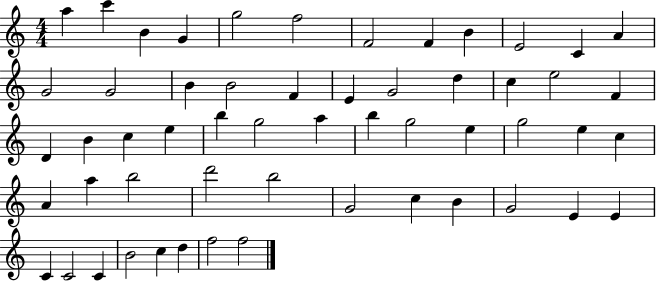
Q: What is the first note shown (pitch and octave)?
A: A5